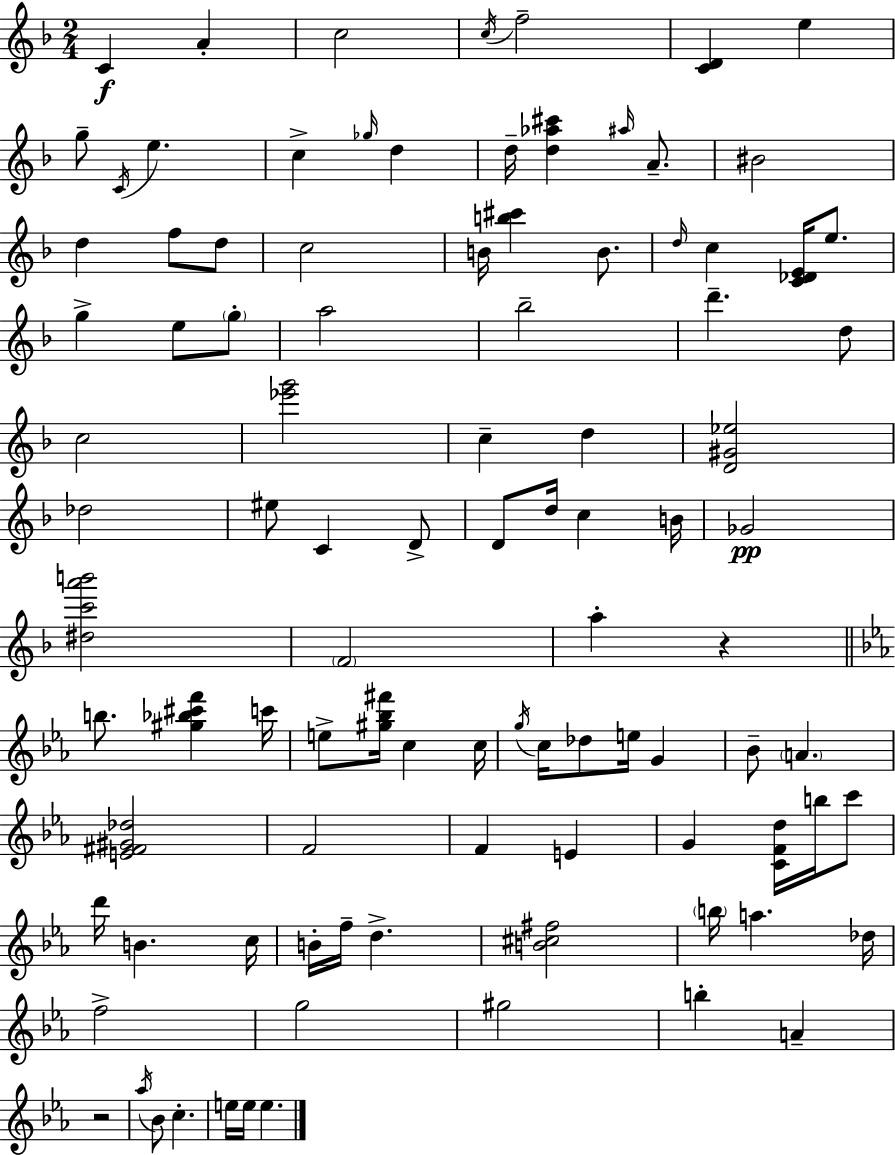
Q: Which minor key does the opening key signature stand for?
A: D minor